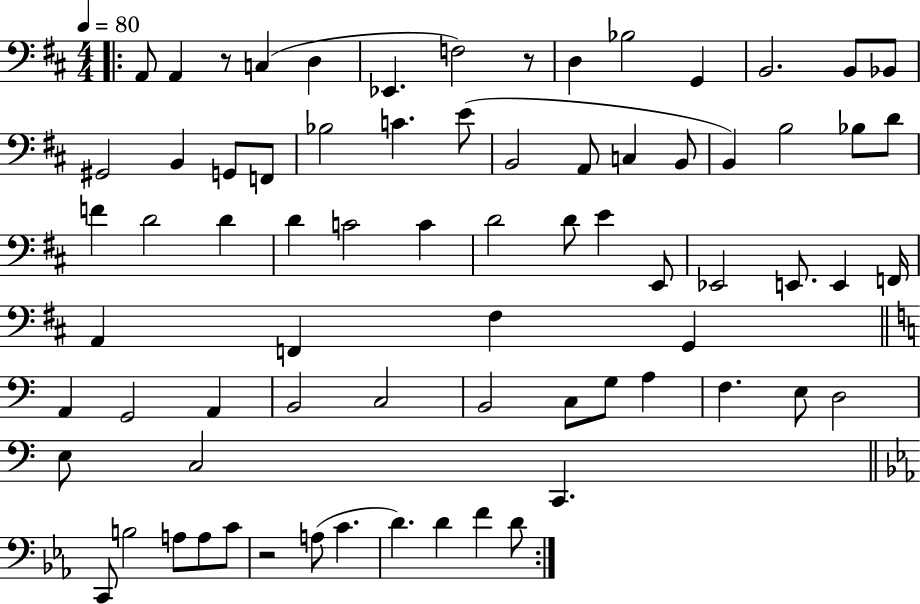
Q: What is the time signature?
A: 4/4